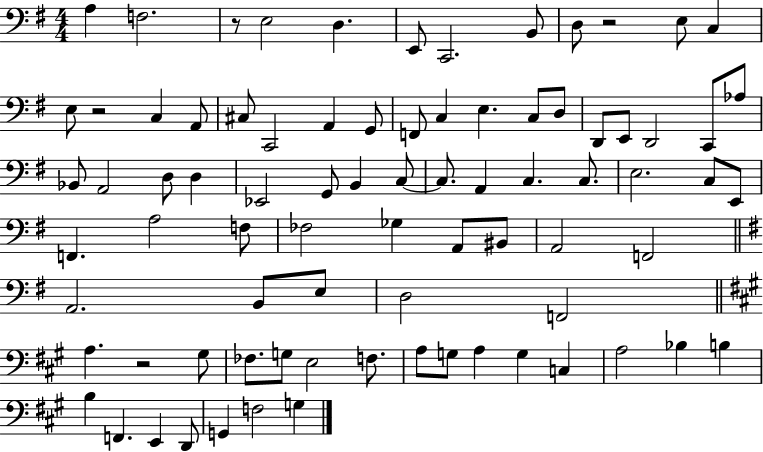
X:1
T:
M:4/4
L:1/8
K:G clef=bass
A,2 =F,6 | z E,4 D,3 | E,, C,,6 B,, | D, z4 E, C,2 |
E, z4 C,2 A,, | ^C, =C,,4 A,,2 G,, | =F,, C,2 E,3 C, D, | D,, E,, D,,4 C,, _A, |
_B,, A,,4 D, D,2 | _E,,4 G,, B,,2 C,- | C,3/2 A,,2 C,3 C,3/2 | E,6 C, E,, |
=F,,3 A,4 =F, | _F,4 _G,2 A,, ^B,, | A,,4 =F,,4 ||
K:Em clef=bass
A,,6 B,, E, | D,4 =F,,4 ||
K:A clef=bass
A,3 z4 G, | _F,3/2 =G, E,4 =F,3/2 | A, =G, A,2 =G,2 =C,2 | A,4 _B,2 =B,2 |
B,2 =F,,3 E,,2 D,, | =G,,2 =F,4 =G,2 |]